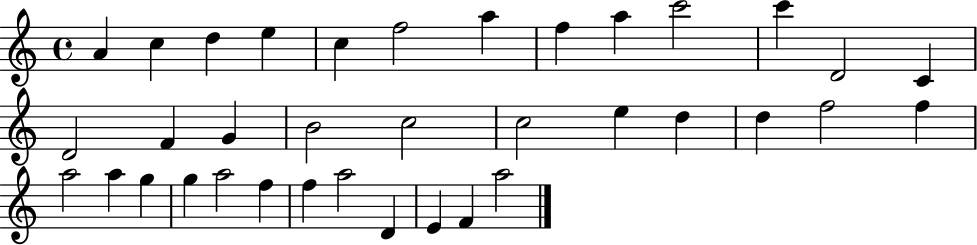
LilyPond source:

{
  \clef treble
  \time 4/4
  \defaultTimeSignature
  \key c \major
  a'4 c''4 d''4 e''4 | c''4 f''2 a''4 | f''4 a''4 c'''2 | c'''4 d'2 c'4 | \break d'2 f'4 g'4 | b'2 c''2 | c''2 e''4 d''4 | d''4 f''2 f''4 | \break a''2 a''4 g''4 | g''4 a''2 f''4 | f''4 a''2 d'4 | e'4 f'4 a''2 | \break \bar "|."
}